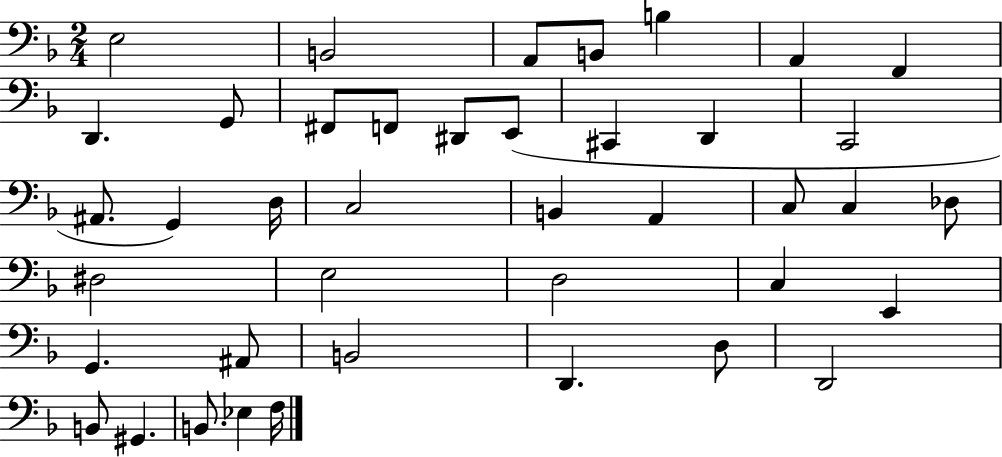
X:1
T:
M:2/4
L:1/8
K:F clef=bass
E,4 | =B,,4 | A,, =B,, =B,2 | A,,2 F,,2 |
D,,3 G,, | ^F,, =F,, ^D,, (E,, | ^C,,2 D,,2 | C,,4 |
^A,,3/2 G,,2) D,/2 | C,4 | =B,,2 A,,2 | C, C,2 _D, |
^D,4 | E,4 | D,4 | C,2 E,,2 |
G,,3 ^A,, | =B,,4 | D,,3 D, | D,,4 |
=B,, ^G,,3 | =B,,3/2 _E,2 F,/2 |]